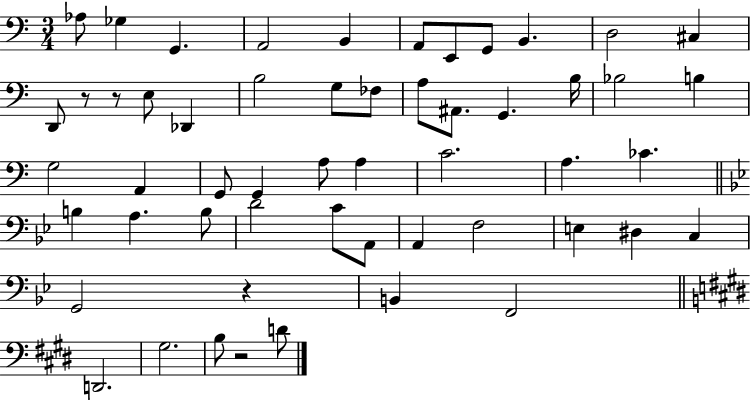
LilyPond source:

{
  \clef bass
  \numericTimeSignature
  \time 3/4
  \key c \major
  aes8 ges4 g,4. | a,2 b,4 | a,8 e,8 g,8 b,4. | d2 cis4 | \break d,8 r8 r8 e8 des,4 | b2 g8 fes8 | a8 ais,8. g,4. b16 | bes2 b4 | \break g2 a,4 | g,8 g,4 a8 a4 | c'2. | a4. ces'4. | \break \bar "||" \break \key bes \major b4 a4. b8 | d'2 c'8 a,8 | a,4 f2 | e4 dis4 c4 | \break g,2 r4 | b,4 f,2 | \bar "||" \break \key e \major d,2. | gis2. | b8 r2 d'8 | \bar "|."
}